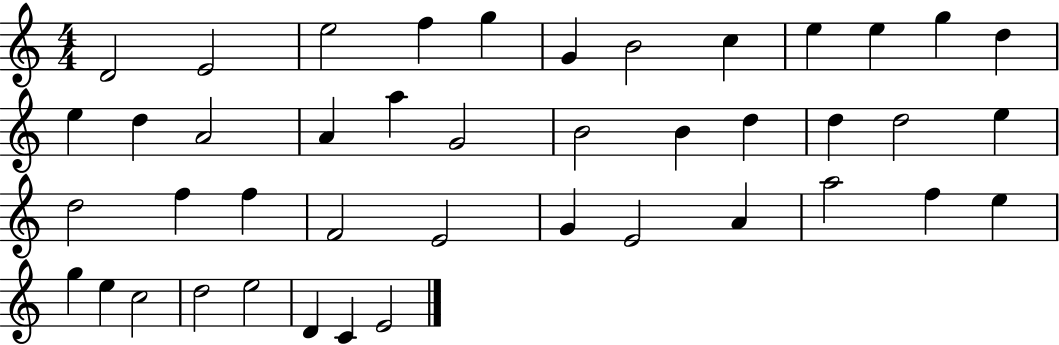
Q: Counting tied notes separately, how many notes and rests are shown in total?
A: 43